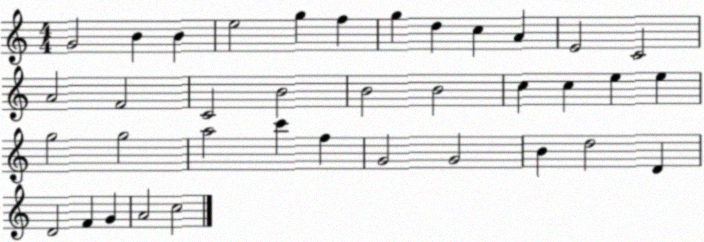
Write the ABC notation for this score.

X:1
T:
M:4/4
L:1/8
K:C
G4 B2 B2 | e4 g2 f2 | g2 d2 c2 A2 | E4 C4 |
A4 F4 | C4 B4 | B4 B4 | c2 c2 e2 e2 |
g4 g4 | a4 c'2 f2 | G4 G4 | B2 d4 D2 |
D4 F2 G2 | A4 c4 |]